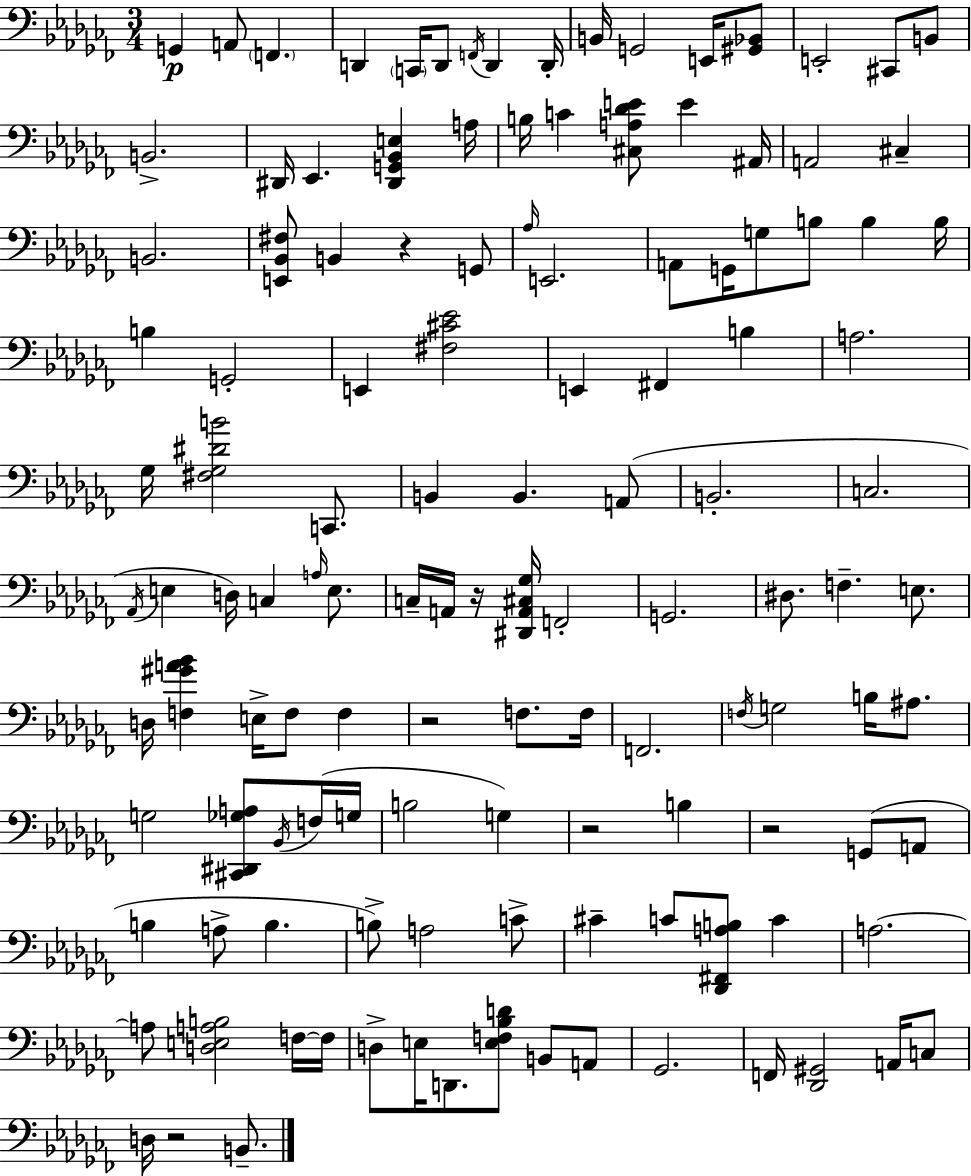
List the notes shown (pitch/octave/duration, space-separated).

G2/q A2/e F2/q. D2/q C2/s D2/e {F2/s} D2/q D2/s B2/s G2/h E2/s [G#2,Bb2]/e E2/h C#2/e B2/e B2/h. D#2/s Eb2/q. [D#2,G2,Bb2,E3]/q A3/s B3/s C4/q [C#3,A3,Db4,E4]/e E4/q A#2/s A2/h C#3/q B2/h. [E2,Bb2,F#3]/e B2/q R/q G2/e {Ab3/s} E2/h. A2/e G2/s G3/e B3/e B3/q B3/s B3/q G2/h E2/q [F#3,C#4,Eb4]/h E2/q F#2/q B3/q A3/h. Gb3/s [F#3,Gb3,D#4,B4]/h C2/e. B2/q B2/q. A2/e B2/h. C3/h. {Ab2/s} E3/q D3/s C3/q {A3/s} E3/e. C3/s A2/s R/s [D#2,A2,C#3,Gb3]/s F2/h G2/h. D#3/e. F3/q. E3/e. D3/s [F3,G#4,A4,Bb4]/q E3/s F3/e F3/q R/h F3/e. F3/s F2/h. {F3/s} G3/h B3/s A#3/e. G3/h [C#2,D#2,Gb3,A3]/e {Bb2/s} F3/s G3/s B3/h G3/q R/h B3/q R/h G2/e A2/e B3/q A3/e B3/q. B3/e A3/h C4/e C#4/q C4/e [Db2,F#2,A3,B3]/e C4/q A3/h. A3/e [D3,E3,A3,B3]/h F3/s F3/s D3/e E3/s D2/e. [E3,F3,Bb3,D4]/e B2/e A2/e Gb2/h. F2/s [Db2,G#2]/h A2/s C3/e D3/s R/h B2/e.